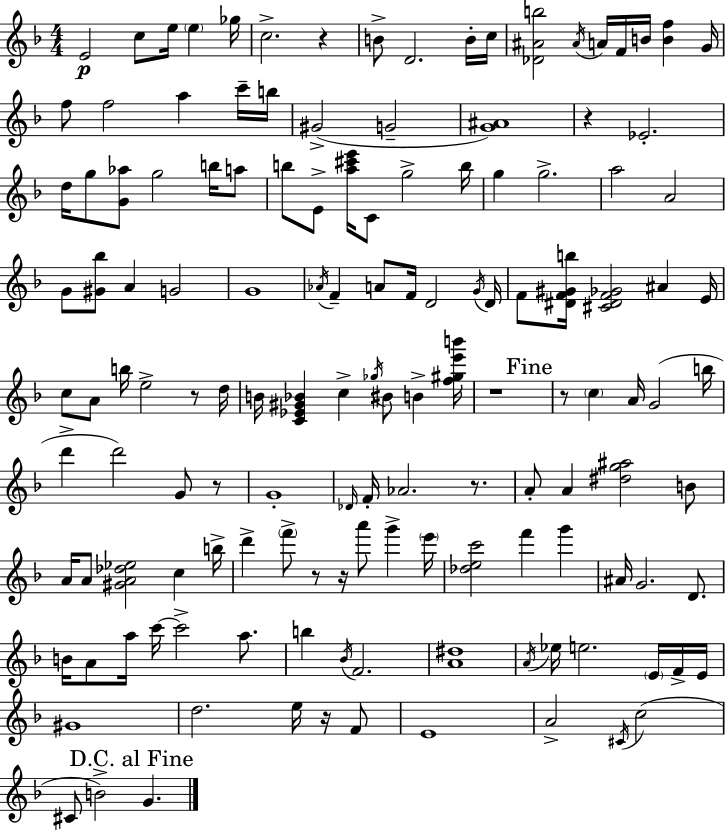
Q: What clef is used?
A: treble